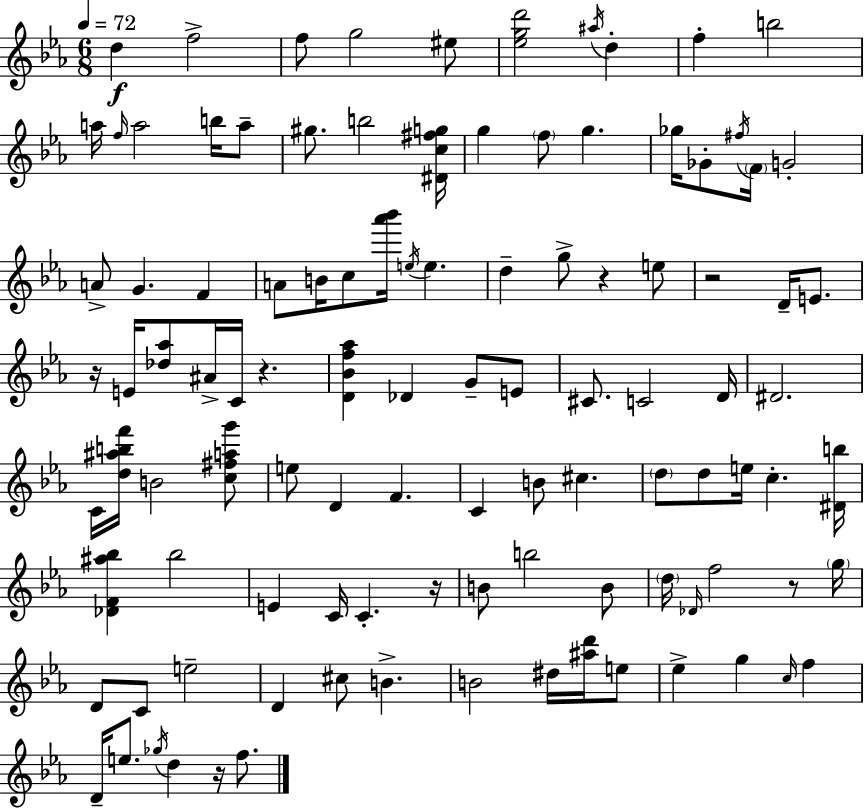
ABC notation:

X:1
T:
M:6/8
L:1/8
Q:1/4=72
K:Cm
!f!d2 !accent!f4 | f g4 ^e | [egd']4 {/^a/2} .d2 | .f2 =b4 |
=a/2 {f/2} =a4 =b/2 !tenuto!=a | ^g3/2 =b4 [^Dc^f=g]/2 | g2 f g3 | _g/2 ._G {/^f/2} =F/2 .=G4 |
!accent!=A G3 F2 | =A =B/2 c [_a'_b']/2 {/=e/2} =e3 | !tenuto!d2 !accent!g z2 =e | z4 !tenuto!D/2 =E3/2 |
z/2 =E/2 [_da] !accent!^A/2 C/2 z3 | [DBfa]2 _D2 !tenuto!G =E | ^C3/2 =C4 D/2 | ^D6 |
C/2 [d^a=bf']/2 =B4 [c^f=ag'] | =e D2 F3 | C2 =B ^c3 | d d =e/2 .c3 [^D=b]/2 |
[_DF^ab]2 b4 | =E2 C/2 .C3 z/2 | =B =b4 =B | d/2 {_D/2} f4 z g/2 |
D C !tenuto!=e4 | D2 ^c !accent!=B3 | =B4 ^d/2 [^a=d']/2 =e | !accent!e2 g2 {c/2} f2 |
!tenuto!D/2 =e3/2 {/_g/2} d2 z/2 f3/2 |]